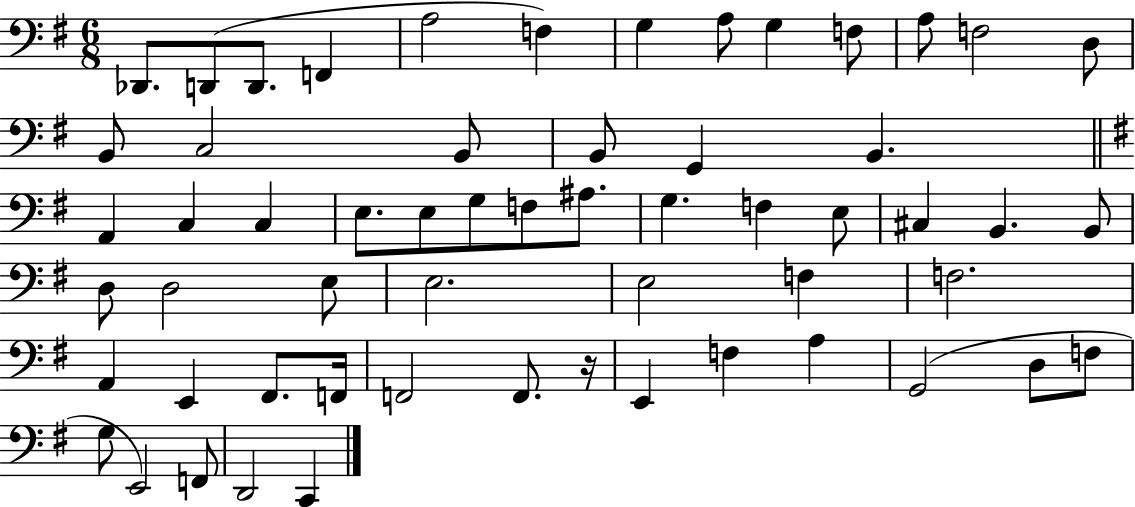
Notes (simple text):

Db2/e. D2/e D2/e. F2/q A3/h F3/q G3/q A3/e G3/q F3/e A3/e F3/h D3/e B2/e C3/h B2/e B2/e G2/q B2/q. A2/q C3/q C3/q E3/e. E3/e G3/e F3/e A#3/e. G3/q. F3/q E3/e C#3/q B2/q. B2/e D3/e D3/h E3/e E3/h. E3/h F3/q F3/h. A2/q E2/q F#2/e. F2/s F2/h F2/e. R/s E2/q F3/q A3/q G2/h D3/e F3/e G3/e E2/h F2/e D2/h C2/q